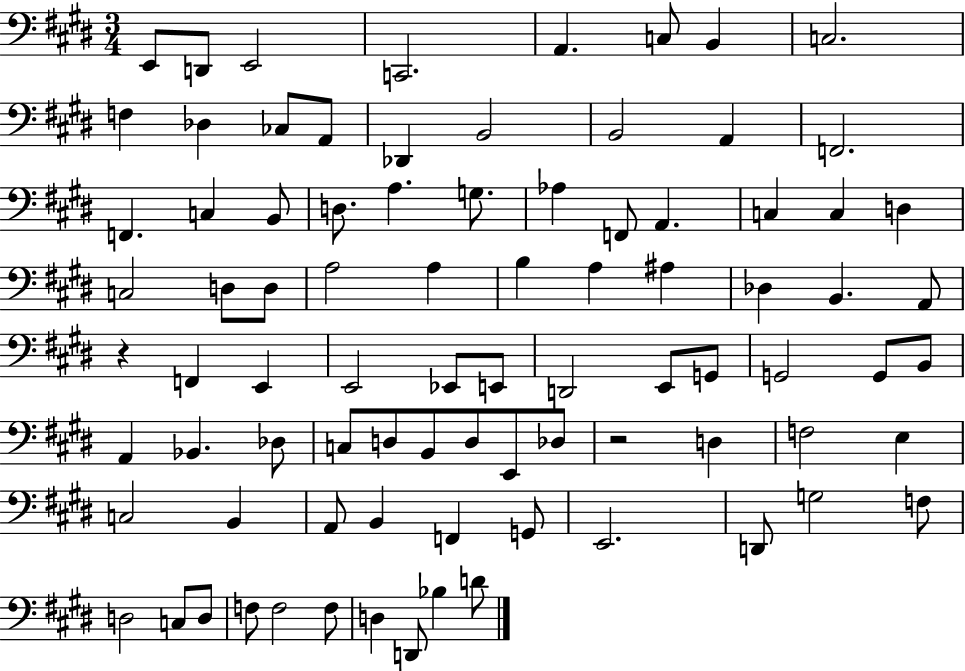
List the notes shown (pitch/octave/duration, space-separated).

E2/e D2/e E2/h C2/h. A2/q. C3/e B2/q C3/h. F3/q Db3/q Cb3/e A2/e Db2/q B2/h B2/h A2/q F2/h. F2/q. C3/q B2/e D3/e. A3/q. G3/e. Ab3/q F2/e A2/q. C3/q C3/q D3/q C3/h D3/e D3/e A3/h A3/q B3/q A3/q A#3/q Db3/q B2/q. A2/e R/q F2/q E2/q E2/h Eb2/e E2/e D2/h E2/e G2/e G2/h G2/e B2/e A2/q Bb2/q. Db3/e C3/e D3/e B2/e D3/e E2/e Db3/e R/h D3/q F3/h E3/q C3/h B2/q A2/e B2/q F2/q G2/e E2/h. D2/e G3/h F3/e D3/h C3/e D3/e F3/e F3/h F3/e D3/q D2/e Bb3/q D4/e